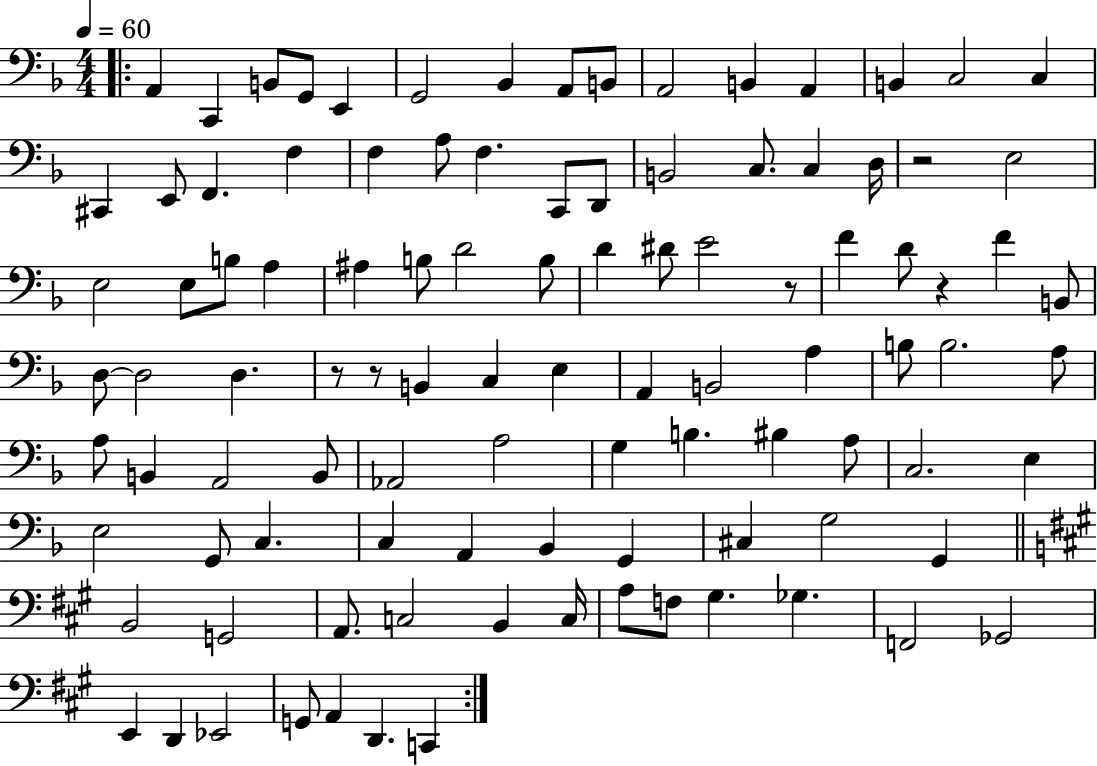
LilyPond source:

{
  \clef bass
  \numericTimeSignature
  \time 4/4
  \key f \major
  \tempo 4 = 60
  \repeat volta 2 { \bar ".|:" a,4 c,4 b,8 g,8 e,4 | g,2 bes,4 a,8 b,8 | a,2 b,4 a,4 | b,4 c2 c4 | \break cis,4 e,8 f,4. f4 | f4 a8 f4. c,8 d,8 | b,2 c8. c4 d16 | r2 e2 | \break e2 e8 b8 a4 | ais4 b8 d'2 b8 | d'4 dis'8 e'2 r8 | f'4 d'8 r4 f'4 b,8 | \break d8~ d2 d4. | r8 r8 b,4 c4 e4 | a,4 b,2 a4 | b8 b2. a8 | \break a8 b,4 a,2 b,8 | aes,2 a2 | g4 b4. bis4 a8 | c2. e4 | \break e2 g,8 c4. | c4 a,4 bes,4 g,4 | cis4 g2 g,4 | \bar "||" \break \key a \major b,2 g,2 | a,8. c2 b,4 c16 | a8 f8 gis4. ges4. | f,2 ges,2 | \break e,4 d,4 ees,2 | g,8 a,4 d,4. c,4 | }
}